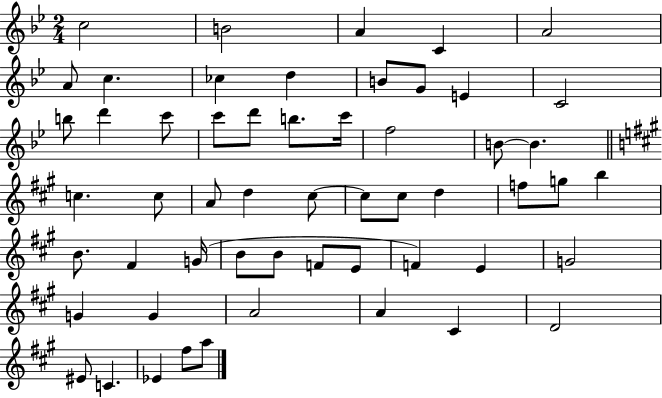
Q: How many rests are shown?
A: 0